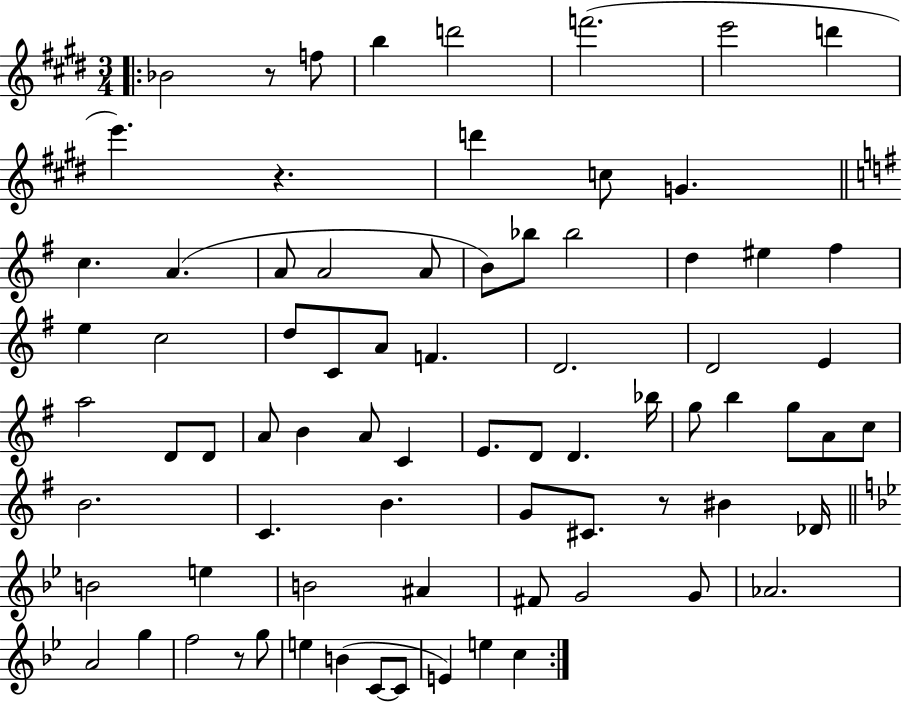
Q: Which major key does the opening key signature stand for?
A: E major